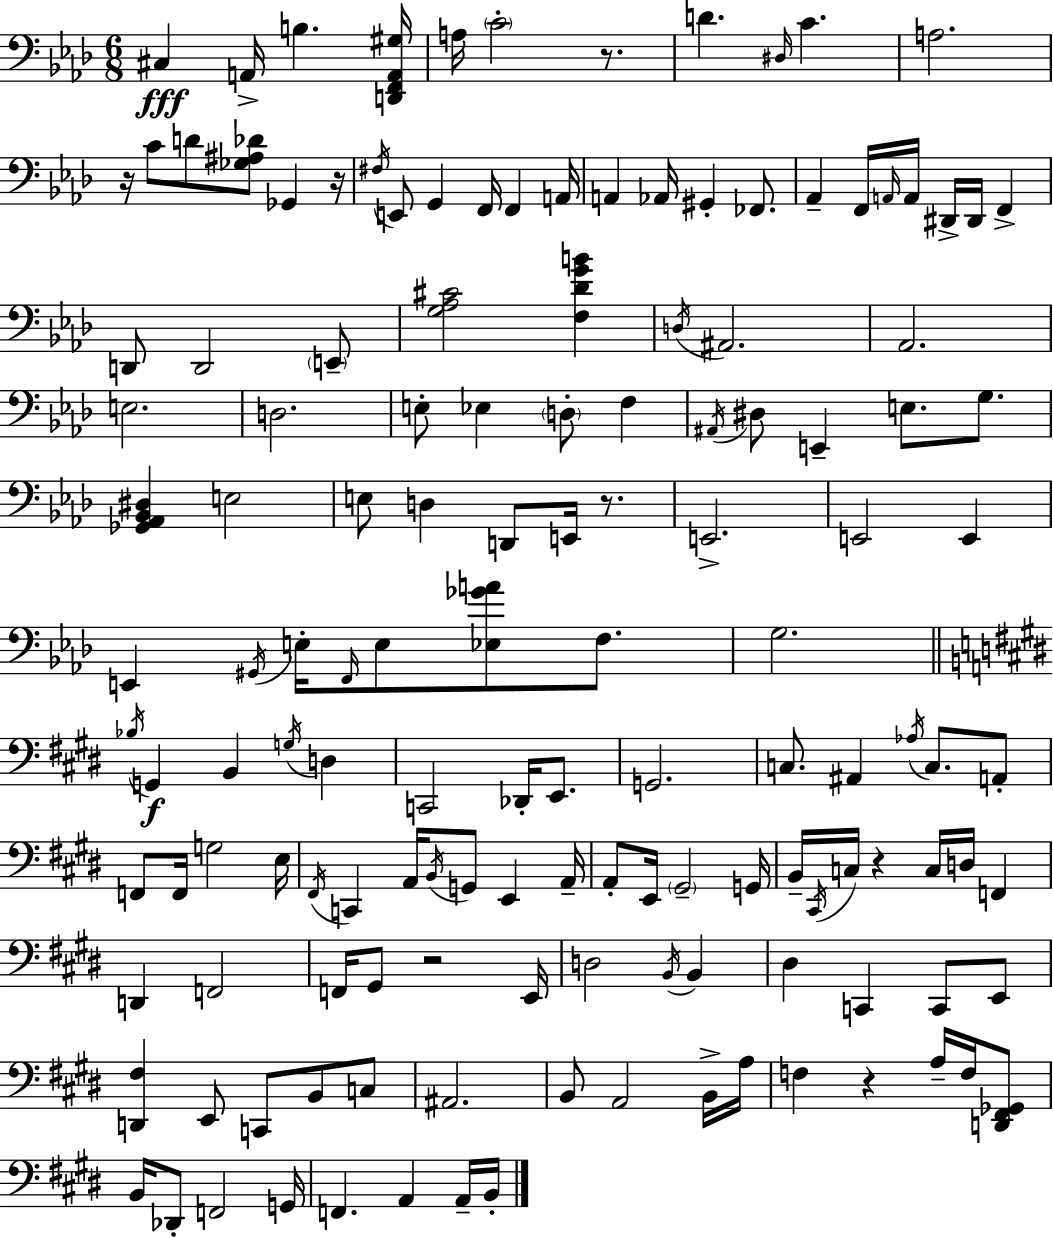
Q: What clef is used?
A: bass